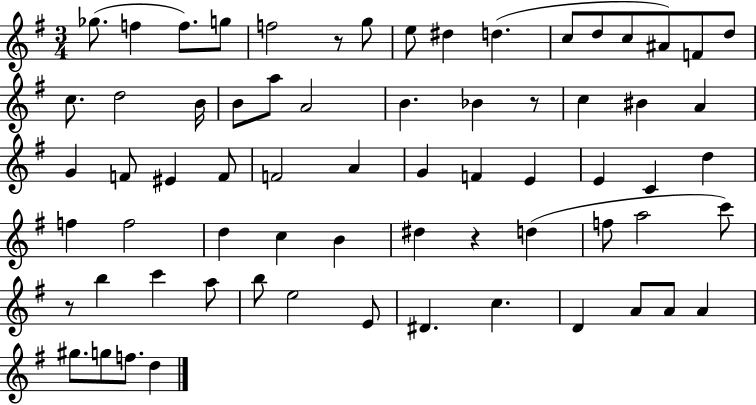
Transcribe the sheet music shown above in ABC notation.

X:1
T:
M:3/4
L:1/8
K:G
(_g3/2 =f2 =f3/2) =g | =f4 z g | e ^d2 (=d3 | c d c ^A) =F d |
c3/2 d4 B/2 | B a A4 | B3 _B2 z | c2 ^B2 A2 |
G2 =F ^E2 =F | =F4 A2 | G2 =F2 E2 | E2 C2 d2 |
=f2 =f4 | d2 c2 B2 | ^d2 z2 (=d2 | =f a4 c') |
z b2 c'2 a | b e4 E | ^D3 c3 | D2 A A A2 |
^g3/2 =g =f3/2 d2 |]